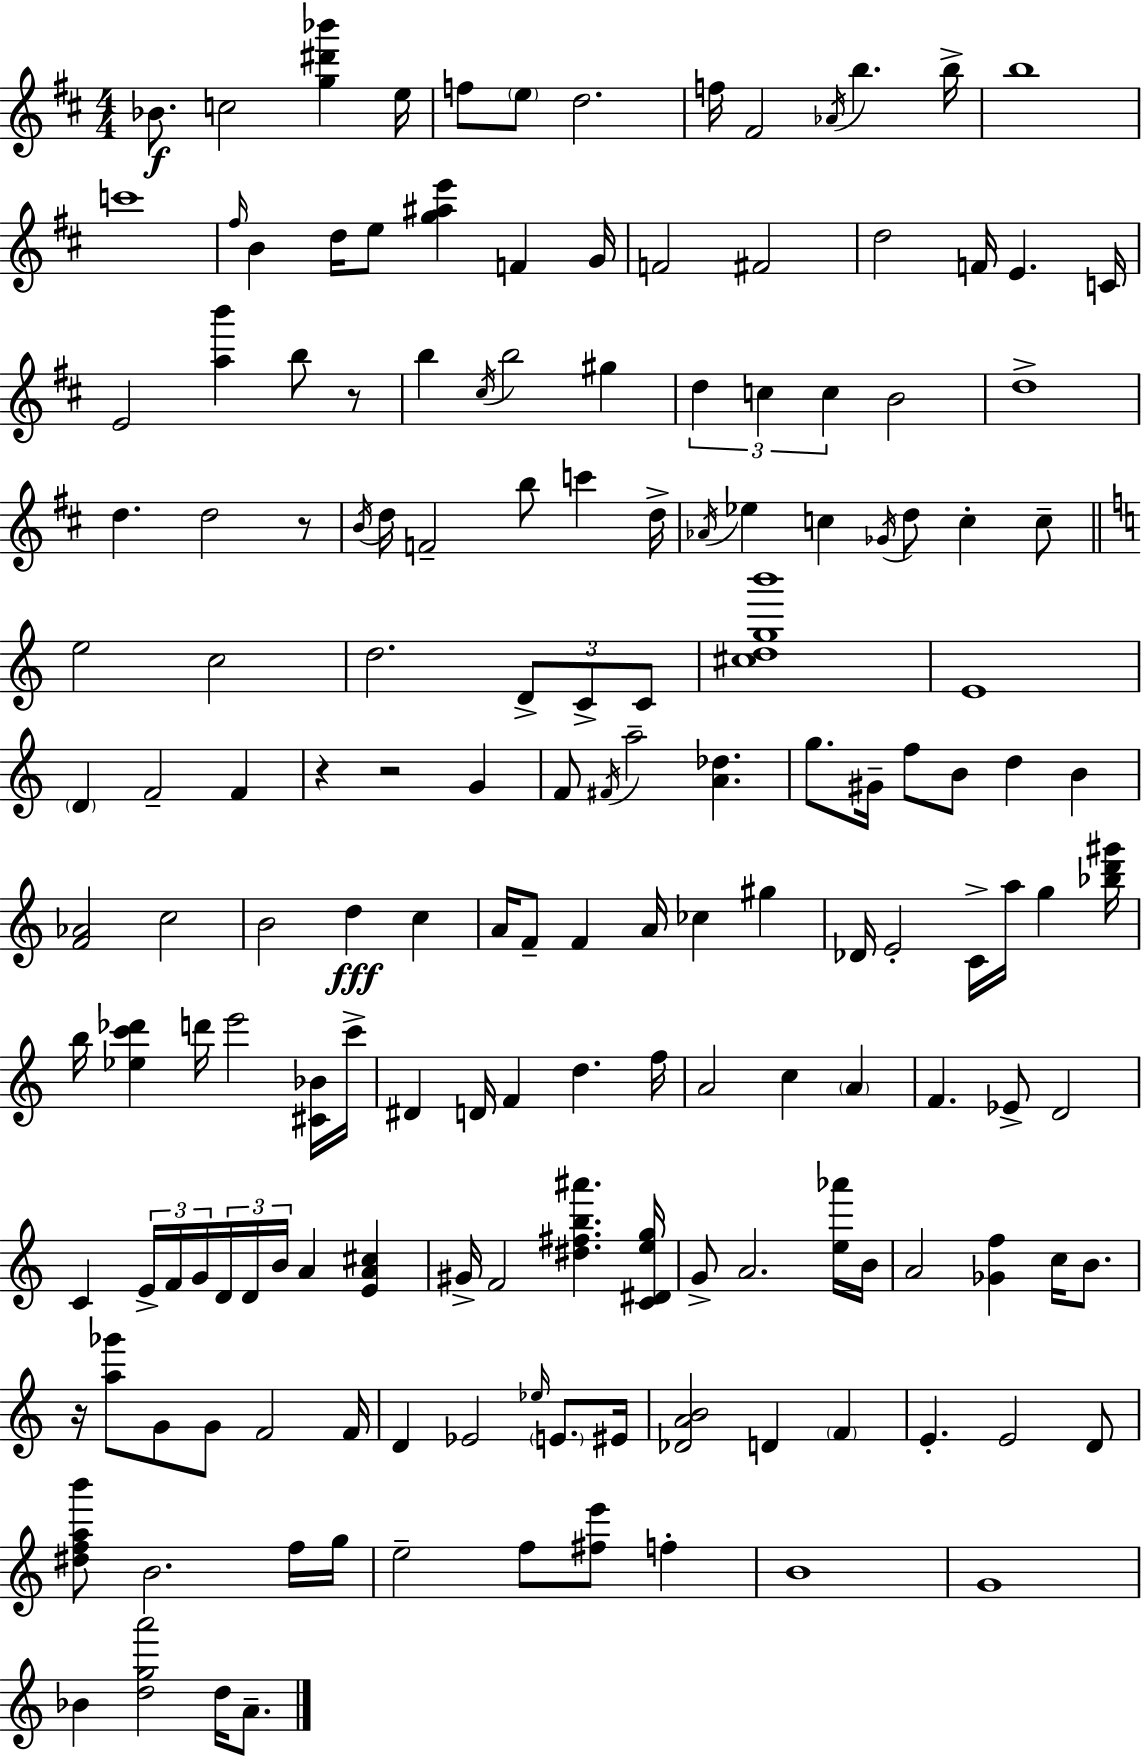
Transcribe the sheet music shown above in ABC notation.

X:1
T:
M:4/4
L:1/8
K:D
!f!_B3/2 =c4 [g^d'_b']2 e/2 | =f e d6 | =f/2 ^F4 {/_A/2} b3 !accent!b/2 | b8 |
=c'8 | {f/2} B2 d/2 e [g^ae']2 =F2 G/2 | =F4 ^F4 | d4 =F/2 E3 =C/2 |
E4 [ab']2 b z | b2 {/c/2} b4 ^g2 | (3d2 =c2 =c2 B4 | !accent!d8 |
d3 d4 z | {/B/2} d/2 !tenuto!=F4 b =c'2 !accent!d/2 | {/_A/2} _e2 =c2 {/_G/2} d .=c2 !tenuto!=c ||
K:C
e4 c4 | d6 (3!accent!D !accent!C C | [^cdgb']8 | E8 |
D2 !tenuto!F4 F2 | z2 z4 G2 | F {/^F/2} !tenuto!a4 [A_d]3 | g3/2 !tenuto!^G/2 f B d2 B2 |
[F_A]4 c4 | B4 !fff!d2 c2 | A/2 !tenuto!F F2 A/2 _c2 ^g2 | _D/2 .E4 !accent!C/2 a/2 g2 [_b=d'^g']/2 |
b/2 [_ec'_d']2 =d'/2 =e'4 [^C_B]/2 !accent!=c'/2 | ^D2 =D/2 F2 =d3 f/2 | A4 c2 A2 | F3 !accent!_E D4 |
C2 (3!accent!E/2 F/2 G/2 (3D/2 D/2 B/2 A2 [EA^c]2 | !accent!^G/2 F4 [^d^fb^a']3 [C^De=g]/2 | !accent!G A6 [e_a']/2 B/2 | A4 [_Gf]2 c/2 B3/2 |
z/2 [a_g'] =G =G F4 F/2 | D2 _E4 {_e/2} =E3/2 ^E/2 | [_DAB]4 =D2 F2 | .E3 E4 D |
[^dfab'] B6 f/2 g/2 | !tenuto!e4 f [^fe'] .=f2 | B8 | G8 |
_B2 [dga']4 d/2 !tenuto!A3/2 |]